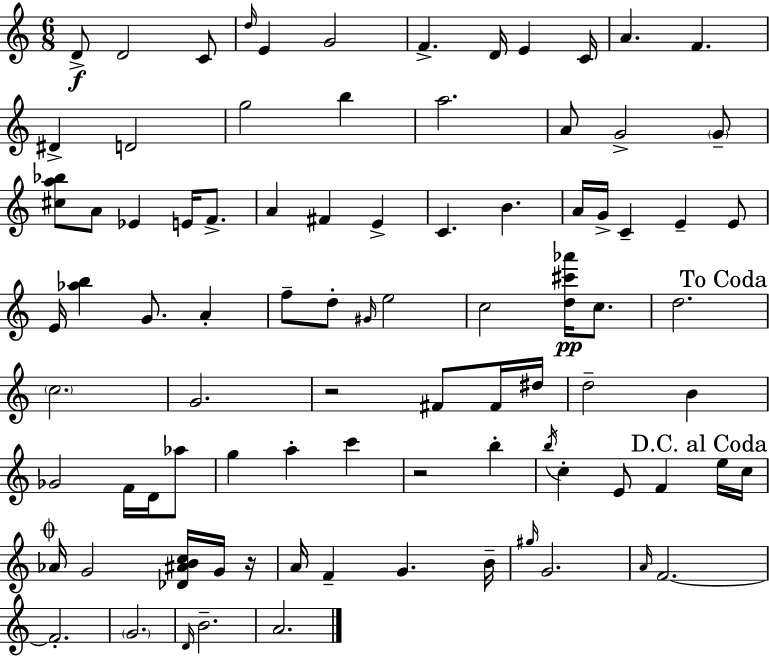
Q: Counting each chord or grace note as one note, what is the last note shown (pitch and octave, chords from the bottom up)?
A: A4